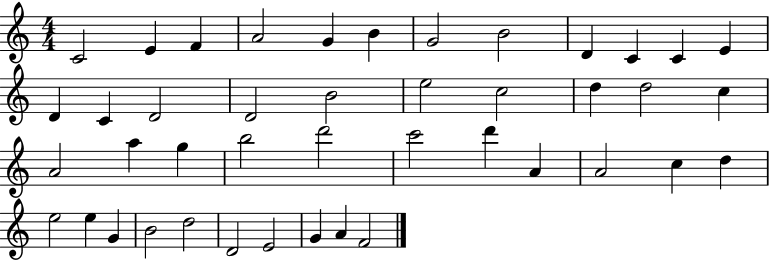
C4/h E4/q F4/q A4/h G4/q B4/q G4/h B4/h D4/q C4/q C4/q E4/q D4/q C4/q D4/h D4/h B4/h E5/h C5/h D5/q D5/h C5/q A4/h A5/q G5/q B5/h D6/h C6/h D6/q A4/q A4/h C5/q D5/q E5/h E5/q G4/q B4/h D5/h D4/h E4/h G4/q A4/q F4/h